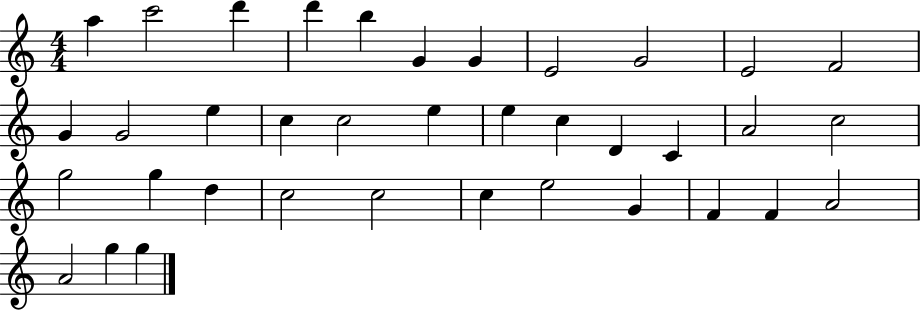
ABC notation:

X:1
T:
M:4/4
L:1/8
K:C
a2 c'4 d'2 | d'2 b2 G2 G2 | E4 G4 | E4 F4 |
G2 G4 e2 | c2 c4 e2 | e2 c2 D2 C2 | A4 c4 |
g4 g2 d2 | c4 c4 | c2 e4 G2 | F2 F2 A4 |
A4 g2 g2 |]